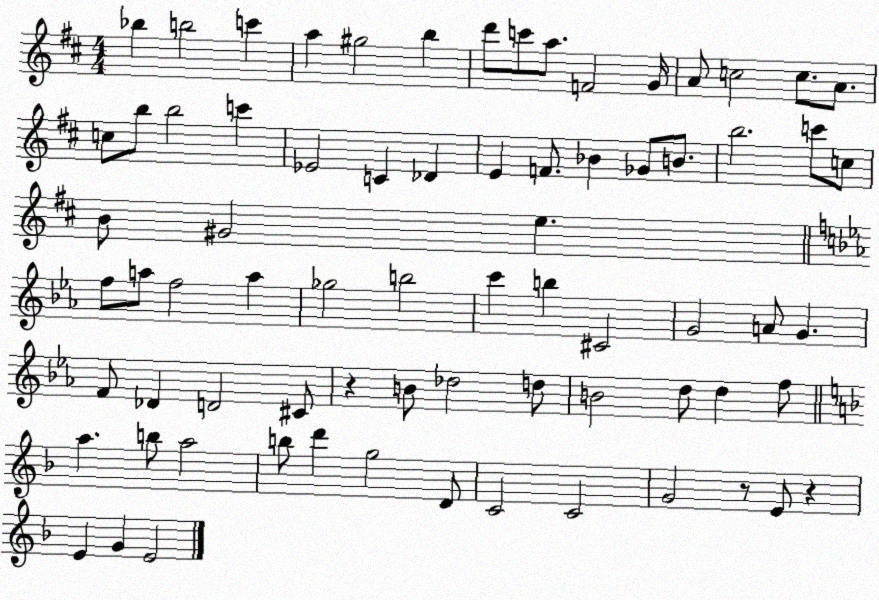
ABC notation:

X:1
T:
M:4/4
L:1/8
K:D
_b2 =b4 =c'2 | a2 ^g4 b2 | d' =c' a3/2 =F4 G/2 | A =c4 =c3/2 A3/2 |
=c b b4 =c'2 | _E4 =C2 _D2 | E2 =F3/2 _B2 _G =B3/2 | b6 =c' =c |
B ^G4 e3 ||
K:Eb
f =a f4 =a2 | _g4 =b4 | c'2 =b2 ^C4 | G4 =A G3 |
F _D2 =D4 ^C | z2 =B _d4 =d | =B4 d d2 f ||
K:Dm
a3 =b a4 | =b d'2 g4 D | C4 C4 | G4 z E z2 |
E2 G2 E4 |]